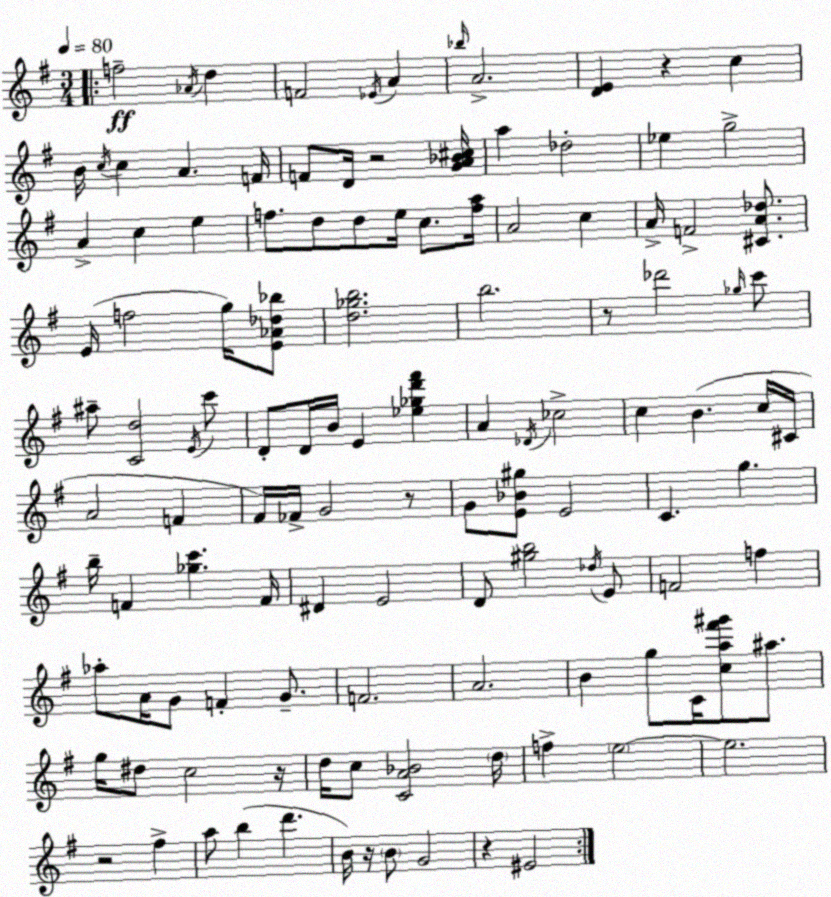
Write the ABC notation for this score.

X:1
T:
M:3/4
L:1/8
Q:1/4=80
K:G
|: !ff!!tenuto!=f4 {/_A/2} d2 | =F4 {/_E/2} A2 | {_b/2} !accent!A6 | [DE]2 z2 c2 |
B/2 {/c/2} c2 A3 =F/2 | =F D/2 z4 [GA_B^c]/2 | a2 ._d4 | _e2 !accent!g4 |
!accent!A2 c2 e2 | =f3/2 d d e/2 c3/2 [=fa]/2 | A4 c2 | !accent!A/2 !accent!=F4 [^CA_d]3/2 |
(E/2 =f4 g/2) [E_A_d_b] | [d_gb]6 | b6 | z _d'4 {_g/2} c' |
!tenuto!^a [Cd]4 {/E/2} c' | .D D/2 B/2 E2 [_e_gd'f']2 | A2 {/_D/2} !accent!_c4 | c2 (B3 c/2 ^C/2 |
A4 =F2 | F/2) !accent!_F/2 G4 z | G [E_B^g] E4 | C3 g3 |
!tenuto!b/2 =F2 [_gc']3 =F/2 | ^D2 E4 | D [^gb]4 {/_d/2} E | =F4 =f2 |
._a =A/2 G .=F2 !tenuto!G3/2 | =F6 | A6 | B2 g C/2 [caf'^g'] ^a3/2 |
g/2 ^d c4 z/2 | d/2 c [CA_B]4 d/2 | !accent!=f2 e4- | e6 |
z4 !accent!f2 | a (b2 d'3 | B/2) z/2 B G4 | z2 ^E4 :|